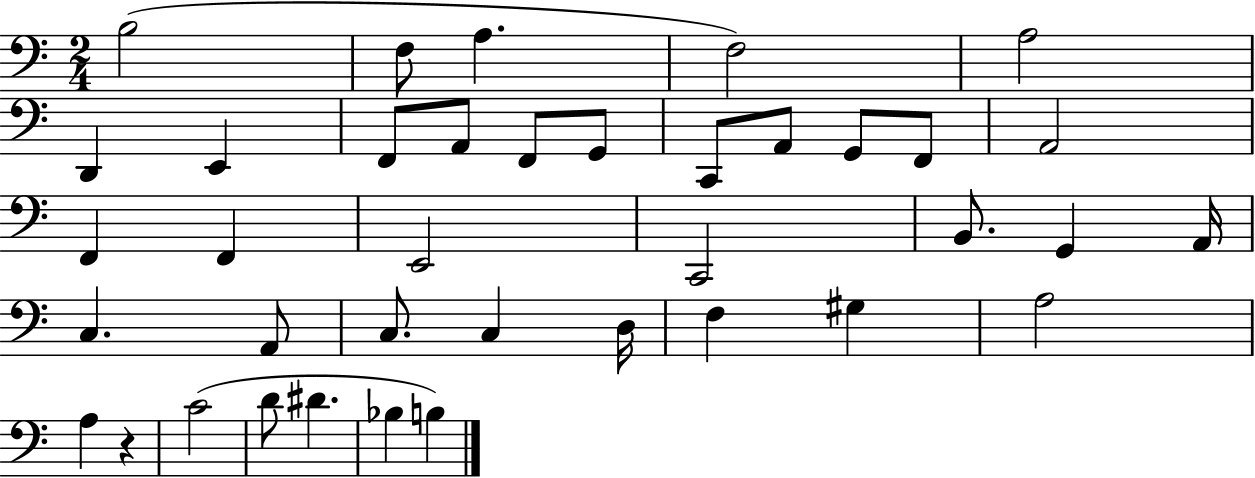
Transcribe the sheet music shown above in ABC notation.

X:1
T:
M:2/4
L:1/8
K:C clef=bass
(B,4 | F, A,3 | F,4) | A,4 |
D,,2 E,,2 | F,, A,, F,, G,, | C,, A,, G,, F,, | A,,4 |
F,,2 F,,2 | E,,4 | C,,4 | B,,3/2 G,,2 A,,/2 |
C,3 A,, | C,3/2 C,2 D,/2 | F,2 ^G,2 | A,4 |
A,2 z2 | (C4 | D ^D3 | _B,2 =B,2) |]